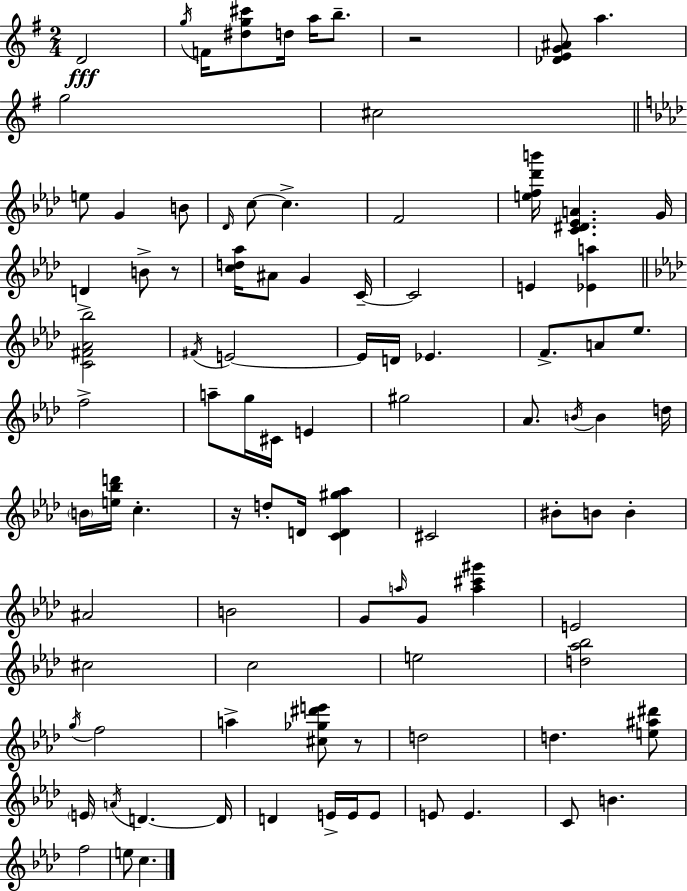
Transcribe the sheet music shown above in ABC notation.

X:1
T:
M:2/4
L:1/8
K:G
!fff!D4 | {/g/2} =F/2 [^dg^c'] =d/2 a/2 !tenuto!b3/2 | z4 | [_DEG^A] =a3 |
g4 | ^c4 ||
K:Ab
=e G2 =B | {D/2} c- !accent!c3 | F4 | [=efd'=b']/2 [C^D_E=A]3 G/2 |
!accent!=D2 !accent!=B z | [c=da]/2 ^A G2 !tenuto!C/2- | C4 | =E2 [_E=a]2 ||
K:Ab
[C^FAb]4 | {/^F/2} =E4- | =E/2 =D/2 _E3 | !accent!F3/2 =A e3/2 |
!accent!f4 | !tenuto!=a g/2 ^C/2 =E2 | ^g4 | A3/2 {/=B/2} =B2 =d/2 |
=B/2 [=e_b=d']/2 .c3 | z/2 .=d =D/2 [C=D^ga]2 | ^C4 | .^B =B .=B2 |
^A4 | =B4 | G {=a/2} G [=a^c'^g']2 | =E4 |
^c4 | c4 | =e4 | [=dab]4 |
{/g/2} f4 | !accent!=a2 [^c_g^d'=e'] z | =d4 | =d3 [=e^a^d'] |
=E/2 {/=A/2} =D3- =D/2 | =D2 !accent!=E/2 =E/2 =E | =E =E3 | C =B3 |
f4 | =e c3 |]